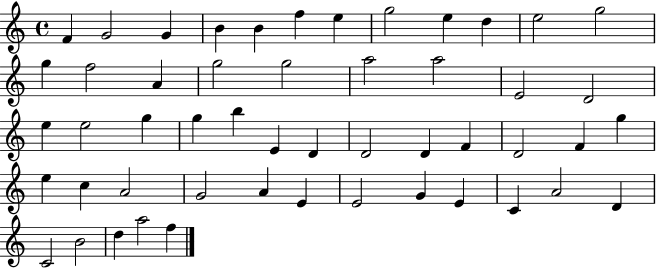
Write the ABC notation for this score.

X:1
T:
M:C
L:1/8
K:C
F2 G4 G2 | B2 B2 f2 e2 | g4 e2 d2 | e4 g4 |
g2 f4 A2 | g4 g4 | a4 a4 | E4 D4 |
e2 e4 g2 | g2 b2 E2 D2 | D4 D2 F2 | D4 F2 g2 |
e2 c2 A4 | G4 A2 E2 | E4 G2 E2 | C2 A4 D2 |
C4 B4 | d2 a4 f2 |]